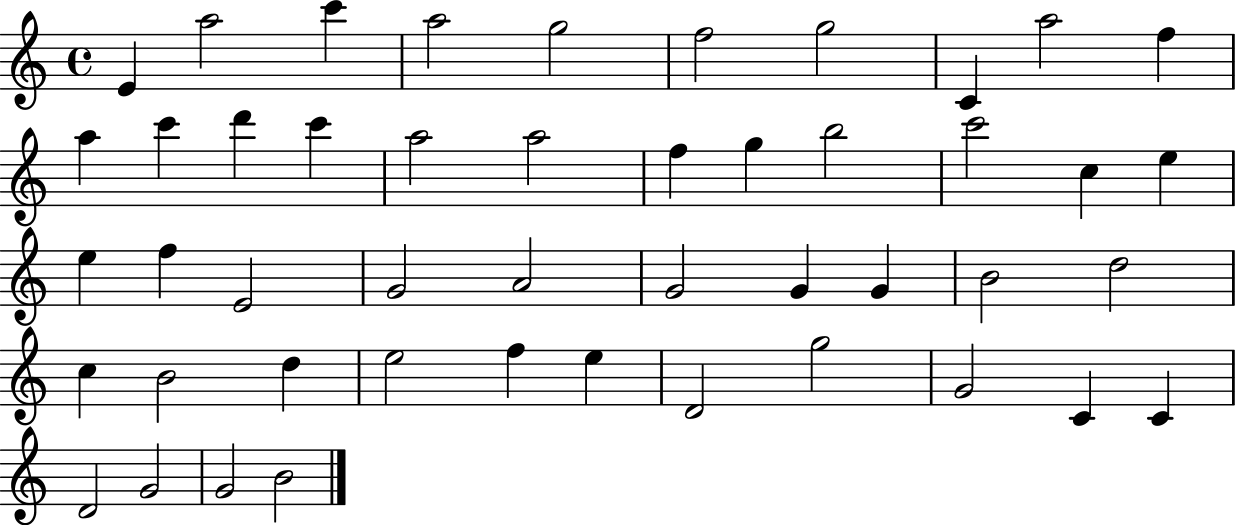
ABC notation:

X:1
T:
M:C
L:1/8
K:C
E2 a4 c'2 | a4 g4 | f4 g4 | C2 a4 f2 |
a2 c'2 d'2 c'2 | a4 a4 | f2 g2 b4 | c'4 c2 e2 |
e2 f2 E4 | G4 A4 | G4 G2 G2 | B4 d4 |
c2 B4 d2 | e4 f2 e2 | D4 g4 | G4 C2 C2 |
D4 G4 | G4 B4 |]